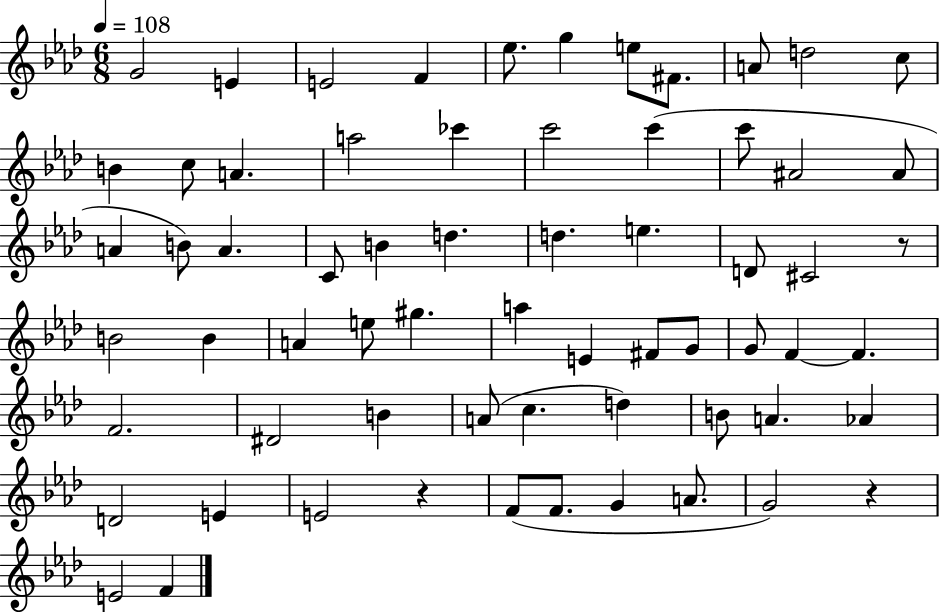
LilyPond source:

{
  \clef treble
  \numericTimeSignature
  \time 6/8
  \key aes \major
  \tempo 4 = 108
  g'2 e'4 | e'2 f'4 | ees''8. g''4 e''8 fis'8. | a'8 d''2 c''8 | \break b'4 c''8 a'4. | a''2 ces'''4 | c'''2 c'''4( | c'''8 ais'2 ais'8 | \break a'4 b'8) a'4. | c'8 b'4 d''4. | d''4. e''4. | d'8 cis'2 r8 | \break b'2 b'4 | a'4 e''8 gis''4. | a''4 e'4 fis'8 g'8 | g'8 f'4~ f'4. | \break f'2. | dis'2 b'4 | a'8( c''4. d''4) | b'8 a'4. aes'4 | \break d'2 e'4 | e'2 r4 | f'8( f'8. g'4 a'8. | g'2) r4 | \break e'2 f'4 | \bar "|."
}